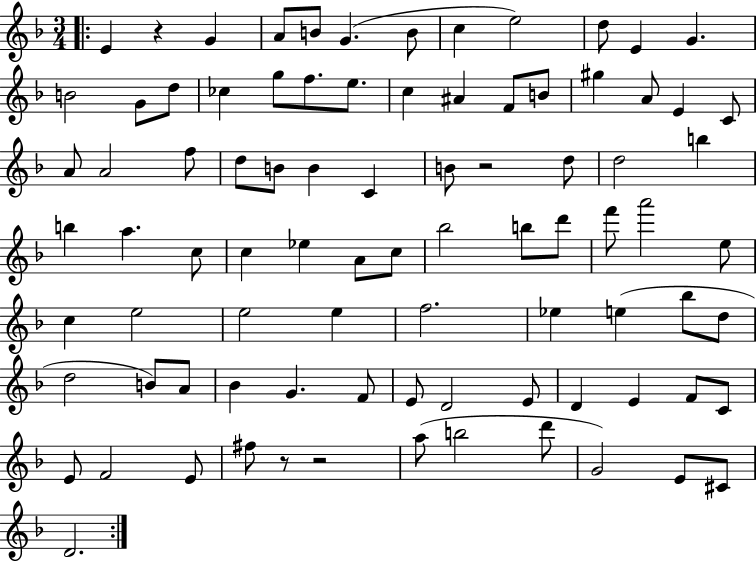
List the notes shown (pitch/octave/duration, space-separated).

E4/q R/q G4/q A4/e B4/e G4/q. B4/e C5/q E5/h D5/e E4/q G4/q. B4/h G4/e D5/e Cb5/q G5/e F5/e. E5/e. C5/q A#4/q F4/e B4/e G#5/q A4/e E4/q C4/e A4/e A4/h F5/e D5/e B4/e B4/q C4/q B4/e R/h D5/e D5/h B5/q B5/q A5/q. C5/e C5/q Eb5/q A4/e C5/e Bb5/h B5/e D6/e F6/e A6/h E5/e C5/q E5/h E5/h E5/q F5/h. Eb5/q E5/q Bb5/e D5/e D5/h B4/e A4/e Bb4/q G4/q. F4/e E4/e D4/h E4/e D4/q E4/q F4/e C4/e E4/e F4/h E4/e F#5/e R/e R/h A5/e B5/h D6/e G4/h E4/e C#4/e D4/h.